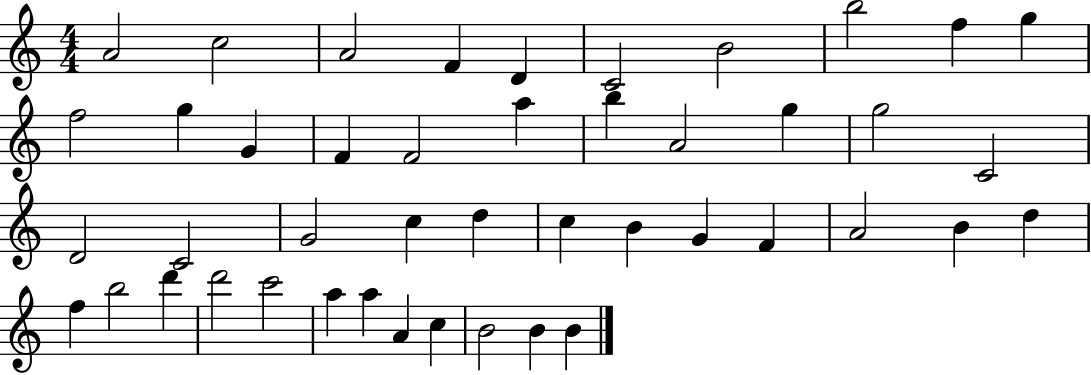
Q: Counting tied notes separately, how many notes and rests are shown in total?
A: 45